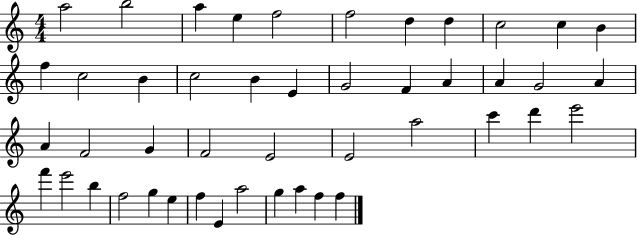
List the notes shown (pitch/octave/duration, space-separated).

A5/h B5/h A5/q E5/q F5/h F5/h D5/q D5/q C5/h C5/q B4/q F5/q C5/h B4/q C5/h B4/q E4/q G4/h F4/q A4/q A4/q G4/h A4/q A4/q F4/h G4/q F4/h E4/h E4/h A5/h C6/q D6/q E6/h F6/q E6/h B5/q F5/h G5/q E5/q F5/q E4/q A5/h G5/q A5/q F5/q F5/q